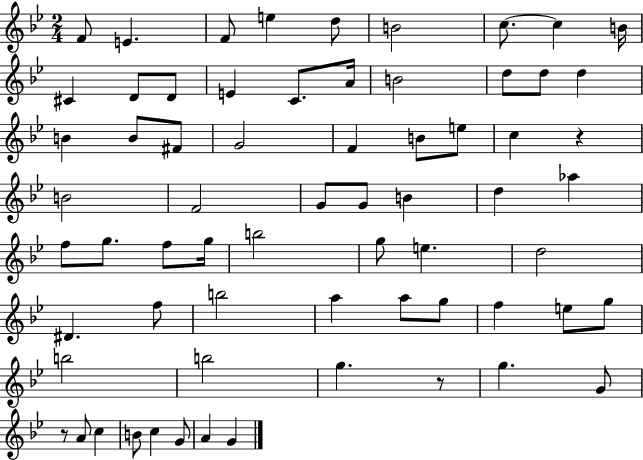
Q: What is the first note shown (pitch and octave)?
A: F4